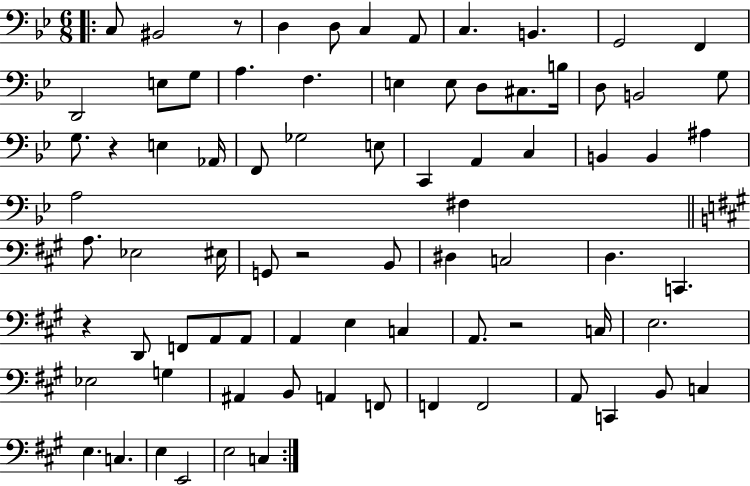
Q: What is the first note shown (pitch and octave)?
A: C3